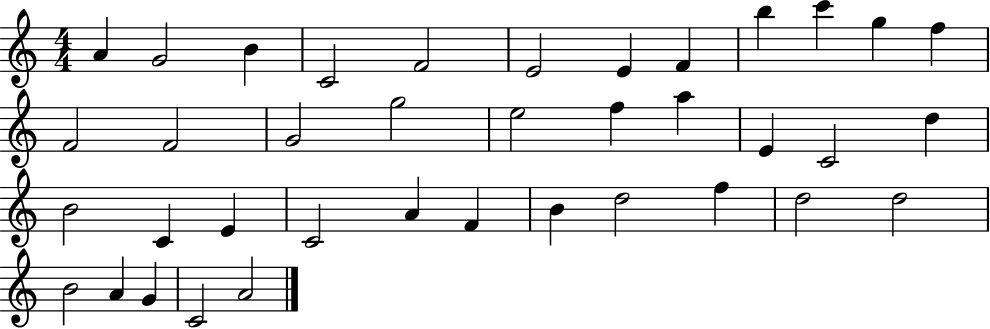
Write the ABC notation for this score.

X:1
T:
M:4/4
L:1/8
K:C
A2 G4 B2 | C4 F4 | E4 E2 F2 | b2 c'2 g2 f2 |
F4 F4 | G4 g4 | e4 f2 a2 | E2 C4 d2 |
B4 C2 E2 | C4 A2 F2 | B2 d4 f2 | d4 d4 |
B4 A2 G2 | C4 A4 |]